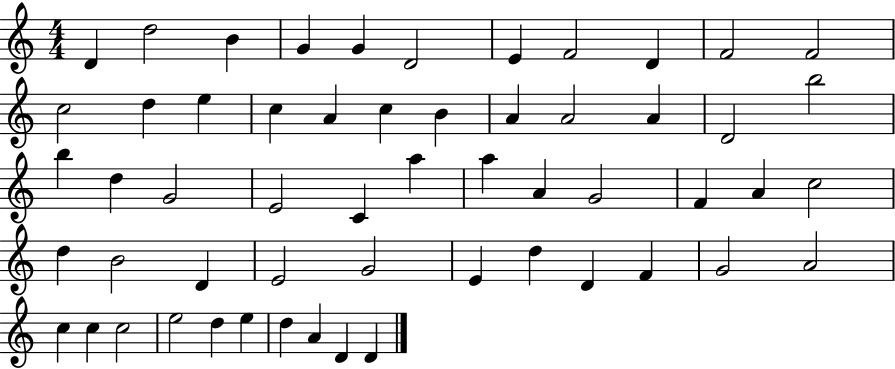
D4/q D5/h B4/q G4/q G4/q D4/h E4/q F4/h D4/q F4/h F4/h C5/h D5/q E5/q C5/q A4/q C5/q B4/q A4/q A4/h A4/q D4/h B5/h B5/q D5/q G4/h E4/h C4/q A5/q A5/q A4/q G4/h F4/q A4/q C5/h D5/q B4/h D4/q E4/h G4/h E4/q D5/q D4/q F4/q G4/h A4/h C5/q C5/q C5/h E5/h D5/q E5/q D5/q A4/q D4/q D4/q